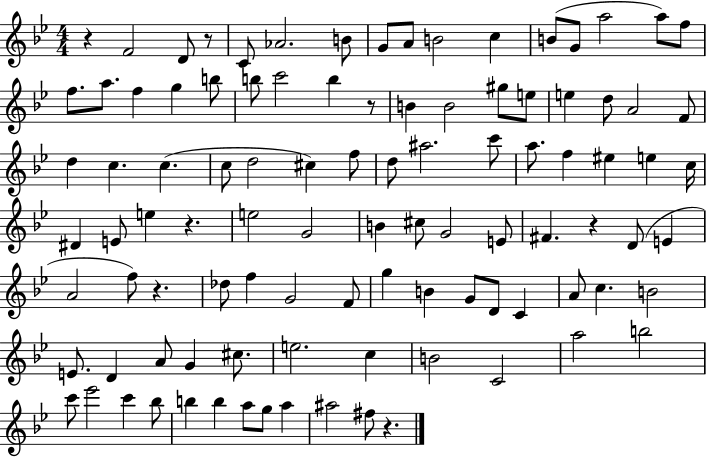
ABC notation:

X:1
T:
M:4/4
L:1/8
K:Bb
z2 F4 D z | C _A6 =B | G A =B4 c2 | (=B G a4 a) f |
f3/2 a3/2 f2 g2 =b | =b c'4 =b2 z | =B2 =B4 ^g =e | =e2 d A4 F |
d2 c3 (c3 | c d4 ^c2) f | d ^a6 c' | a3/2 f2 ^e2 =e2 c/2 |
^D2 =E =e2 z3 | =e4 G4 | =B2 ^c G4 =E | ^F3 z2 (D =E2 |
A4 f) z3 | _d f2 G4 F | g2 =B2 G D C2 | A c3 =B4 |
=E3/2 D2 A G2 ^c3/2 | =e6 c2 | =B4 C4 | a4 =b4 |
c' e'4 c'2 b | =b2 =b2 a g a2 | ^a4 ^f z3 |]